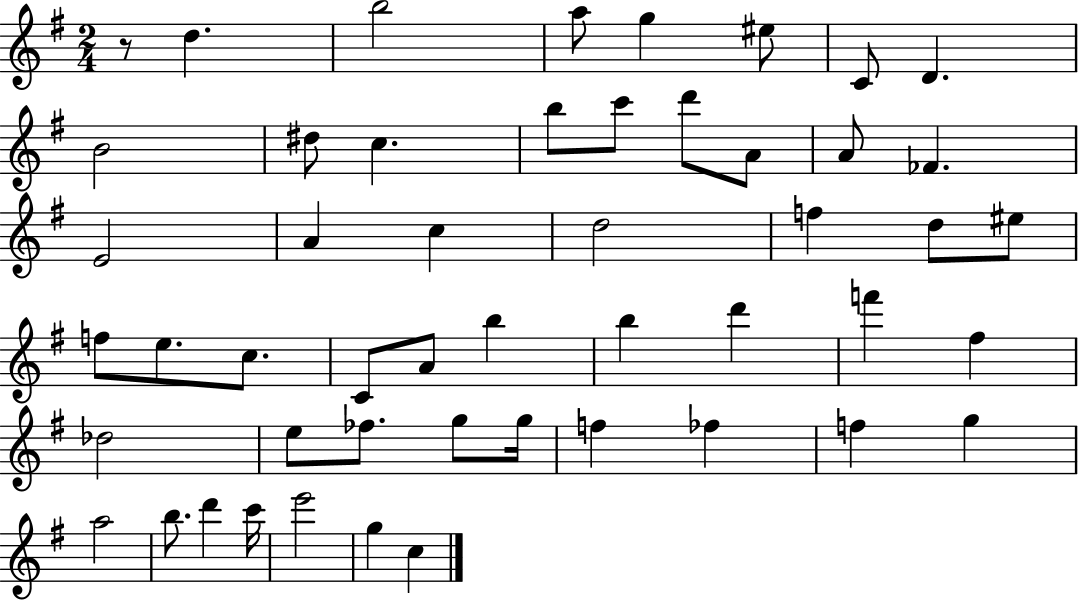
R/e D5/q. B5/h A5/e G5/q E#5/e C4/e D4/q. B4/h D#5/e C5/q. B5/e C6/e D6/e A4/e A4/e Fb4/q. E4/h A4/q C5/q D5/h F5/q D5/e E#5/e F5/e E5/e. C5/e. C4/e A4/e B5/q B5/q D6/q F6/q F#5/q Db5/h E5/e Fb5/e. G5/e G5/s F5/q Fb5/q F5/q G5/q A5/h B5/e. D6/q C6/s E6/h G5/q C5/q